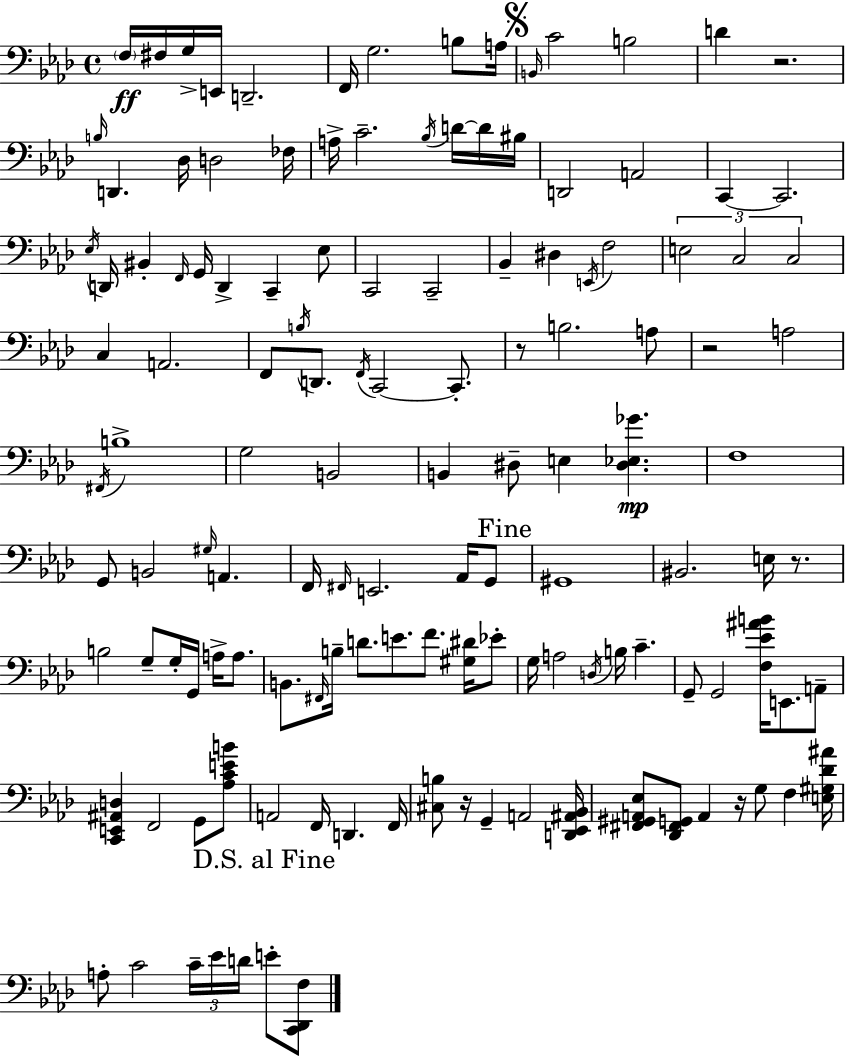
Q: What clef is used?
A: bass